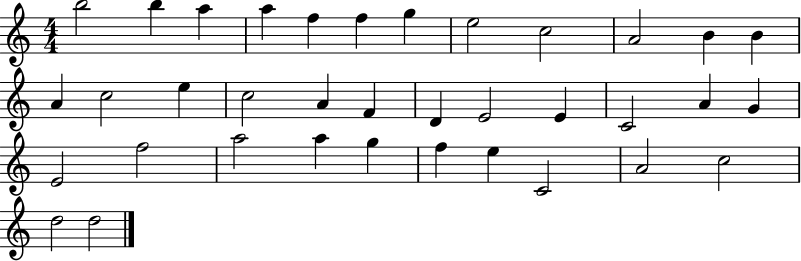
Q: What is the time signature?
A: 4/4